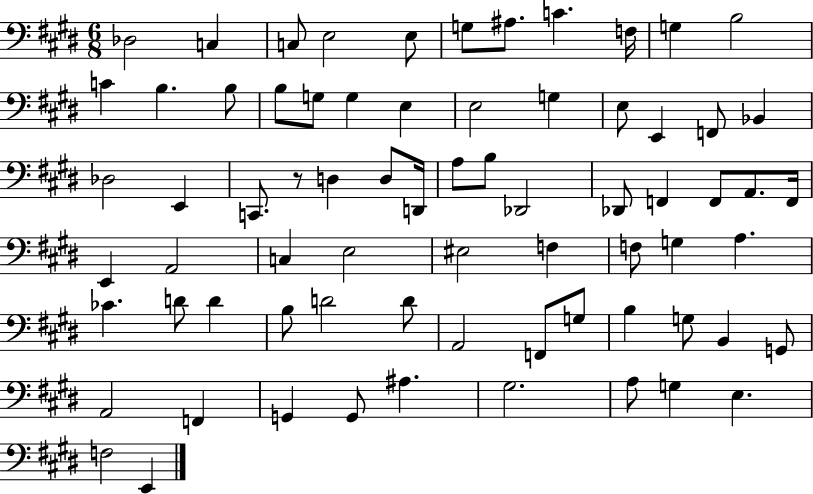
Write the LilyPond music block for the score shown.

{
  \clef bass
  \numericTimeSignature
  \time 6/8
  \key e \major
  des2 c4 | c8 e2 e8 | g8 ais8. c'4. f16 | g4 b2 | \break c'4 b4. b8 | b8 g8 g4 e4 | e2 g4 | e8 e,4 f,8 bes,4 | \break des2 e,4 | c,8. r8 d4 d8 d,16 | a8 b8 des,2 | des,8 f,4 f,8 a,8. f,16 | \break e,4 a,2 | c4 e2 | eis2 f4 | f8 g4 a4. | \break ces'4. d'8 d'4 | b8 d'2 d'8 | a,2 f,8 g8 | b4 g8 b,4 g,8 | \break a,2 f,4 | g,4 g,8 ais4. | gis2. | a8 g4 e4. | \break f2 e,4 | \bar "|."
}